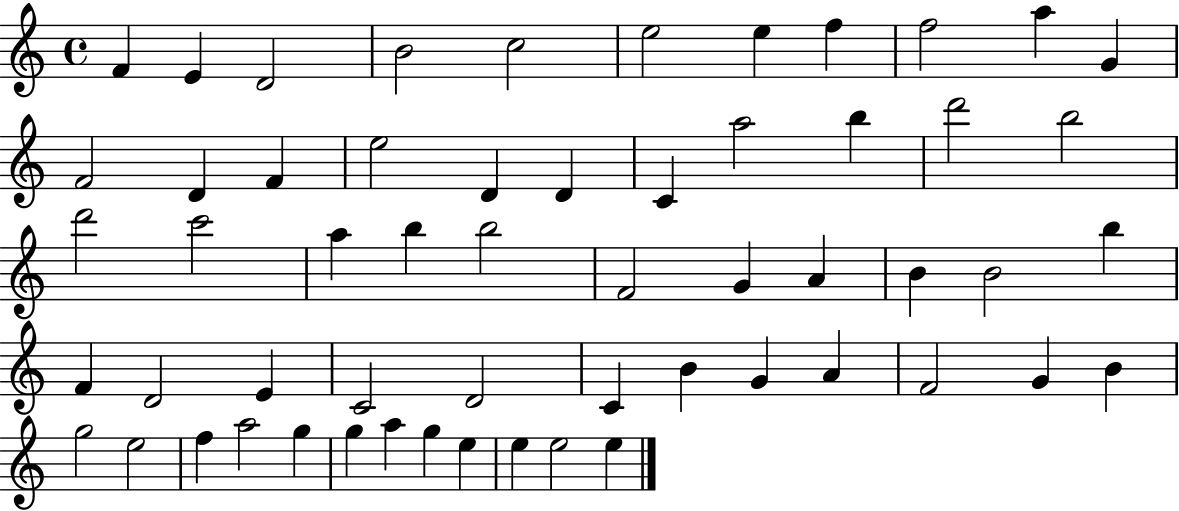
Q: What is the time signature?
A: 4/4